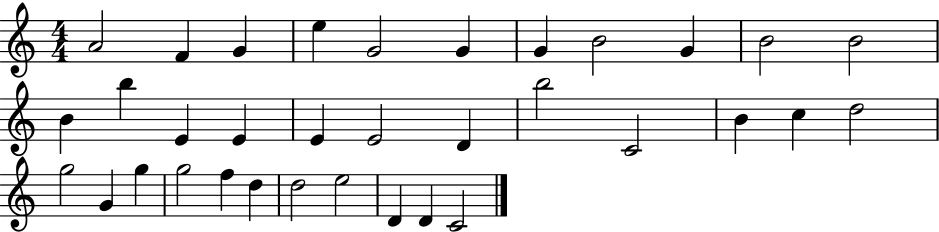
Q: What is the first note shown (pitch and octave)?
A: A4